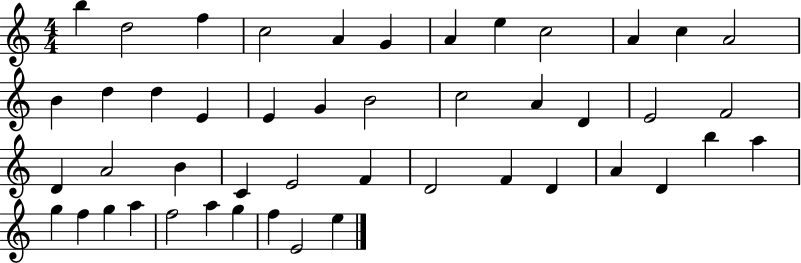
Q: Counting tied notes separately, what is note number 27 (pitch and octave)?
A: B4